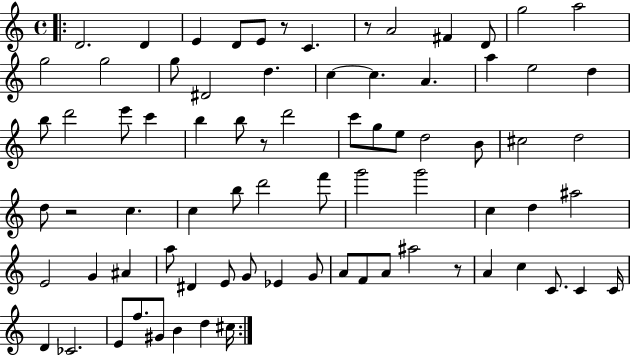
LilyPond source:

{
  \clef treble
  \time 4/4
  \defaultTimeSignature
  \key c \major
  \repeat volta 2 { \bar ".|:" d'2. d'4 | e'4 d'8 e'8 r8 c'4. | r8 a'2 fis'4 d'8 | g''2 a''2 | \break g''2 g''2 | g''8 dis'2 d''4. | c''4~ c''4. a'4. | a''4 e''2 d''4 | \break b''8 d'''2 e'''8 c'''4 | b''4 b''8 r8 d'''2 | c'''8 g''8 e''8 d''2 b'8 | cis''2 d''2 | \break d''8 r2 c''4. | c''4 b''8 d'''2 f'''8 | g'''2 g'''2 | c''4 d''4 ais''2 | \break e'2 g'4 ais'4 | a''8 dis'4 e'8 g'8 ees'4 g'8 | a'8 f'8 a'8 ais''2 r8 | a'4 c''4 c'8. c'4 c'16 | \break d'4 ces'2. | e'8 f''8. gis'8 b'4 d''4 cis''16 | }
}